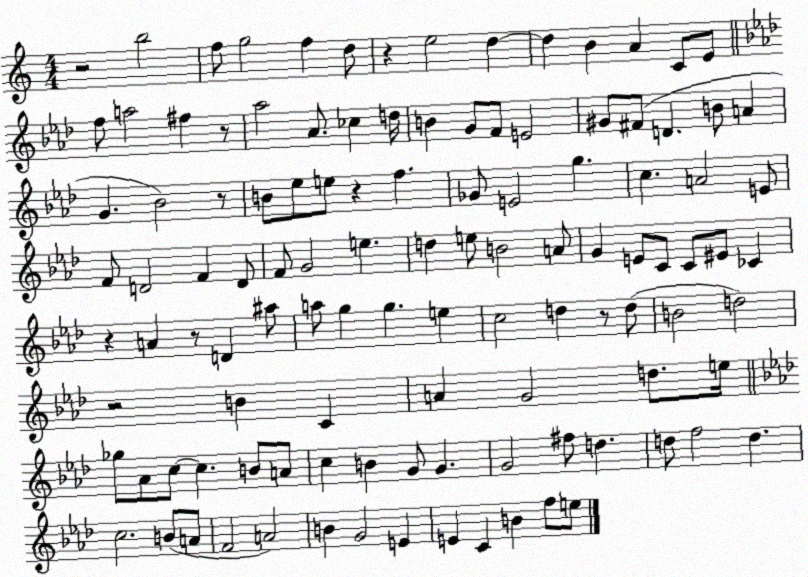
X:1
T:
M:4/4
L:1/8
K:C
z4 b4 | f g4 f2 d | z2 e4 d2- | d2 B2 A2 C E ||
K:Fm
f =a4 ^f2 z | a4 A3/2 _c2 =d/2 | =B2 G F =E4 | ^G (^F =D3 =B =A2 |
G3 B4) z | =B e =e z2 f3 | _G =E4 =g3 | c3 =A4 =E |
F =D4 F2 =D | F G4 =e3 | =d2 =e =B4 =A | G2 =E C C ^E _C2 |
z2 =A2 z =D2 ^a | =a g2 g3 =e2 | c4 =d2 z (=d | =B4 =d4) |
z4 =B2 C2 | =A2 G4 =d3/2 =e/2 ||
K:Ab
_g A c- c3 =B =A | c2 =B2 G G3 | G4 ^f =d3 | =d f4 =d3 |
c6 (=B =A | F4 =A4) | =B2 G4 =E2 | =E2 C2 =B2 f =e |]